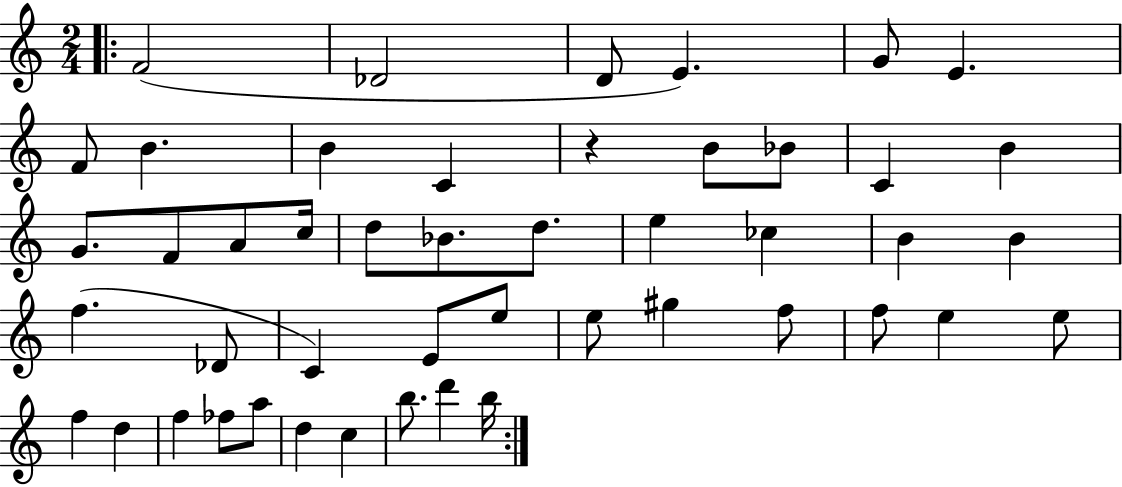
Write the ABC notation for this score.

X:1
T:
M:2/4
L:1/8
K:C
|: (F4 | _D4 | D E3) | G E3 |
F B3 | B2 C2 | z2 B _B | C2 B2 |
G3/2 F A c/2 | d _B3/2 d3/2 | e2 _c2 | B2 B2 |
(f3 _D | C2) E e | e ^g2 f | f e2 e |
f2 d2 | f2 _f a | d2 c2 | b3/2 d'2 b/2 :|